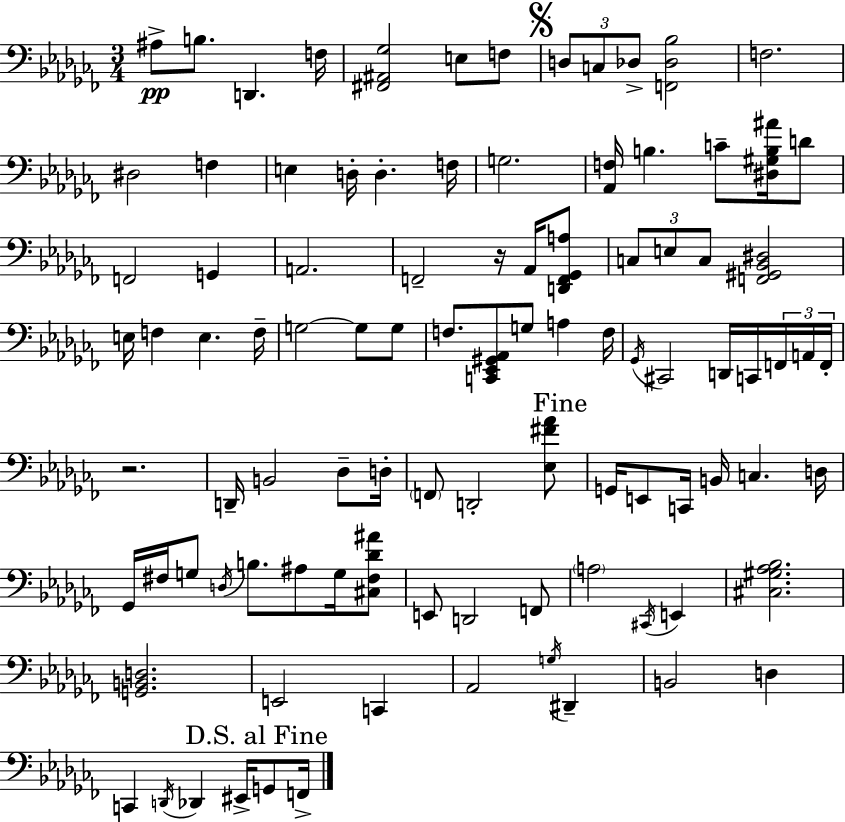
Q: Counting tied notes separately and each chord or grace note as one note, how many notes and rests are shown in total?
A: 97